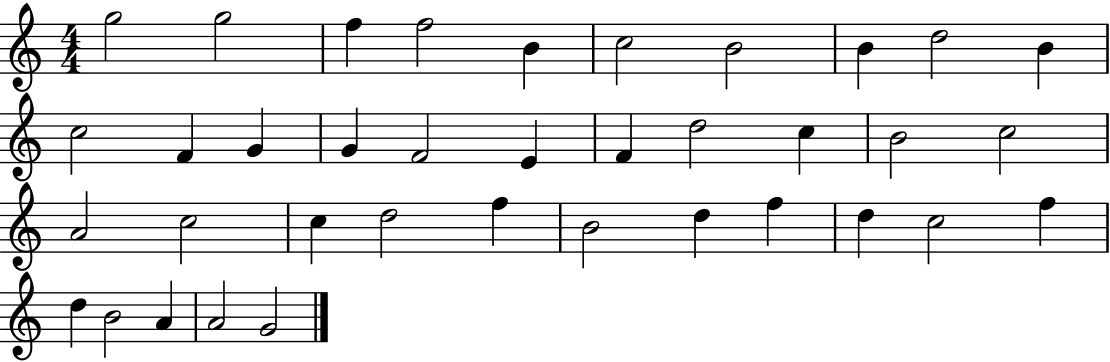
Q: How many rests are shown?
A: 0